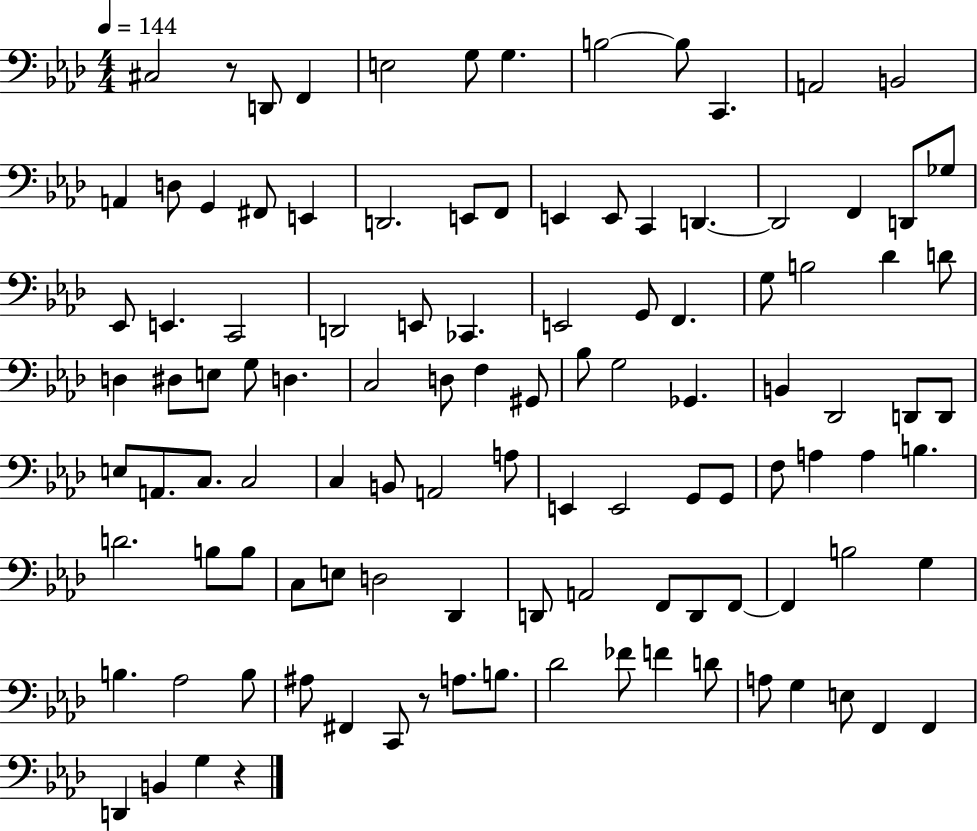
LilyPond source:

{
  \clef bass
  \numericTimeSignature
  \time 4/4
  \key aes \major
  \tempo 4 = 144
  cis2 r8 d,8 f,4 | e2 g8 g4. | b2~ b8 c,4. | a,2 b,2 | \break a,4 d8 g,4 fis,8 e,4 | d,2. e,8 f,8 | e,4 e,8 c,4 d,4.~ | d,2 f,4 d,8 ges8 | \break ees,8 e,4. c,2 | d,2 e,8 ces,4. | e,2 g,8 f,4. | g8 b2 des'4 d'8 | \break d4 dis8 e8 g8 d4. | c2 d8 f4 gis,8 | bes8 g2 ges,4. | b,4 des,2 d,8 d,8 | \break e8 a,8. c8. c2 | c4 b,8 a,2 a8 | e,4 e,2 g,8 g,8 | f8 a4 a4 b4. | \break d'2. b8 b8 | c8 e8 d2 des,4 | d,8 a,2 f,8 d,8 f,8~ | f,4 b2 g4 | \break b4. aes2 b8 | ais8 fis,4 c,8 r8 a8. b8. | des'2 fes'8 f'4 d'8 | a8 g4 e8 f,4 f,4 | \break d,4 b,4 g4 r4 | \bar "|."
}